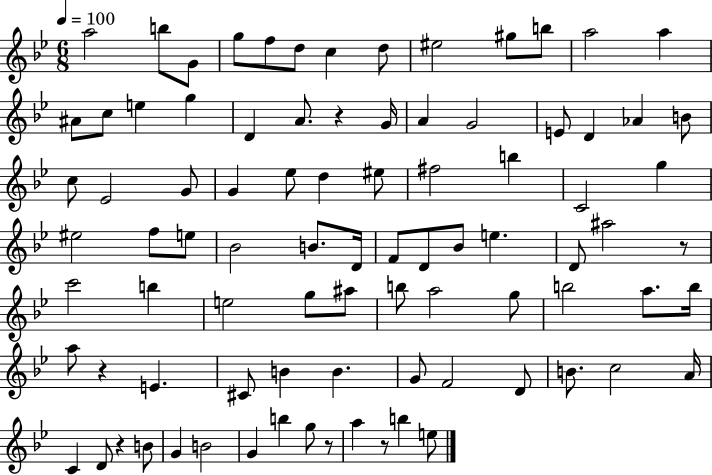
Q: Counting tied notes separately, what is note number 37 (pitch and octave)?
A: G5